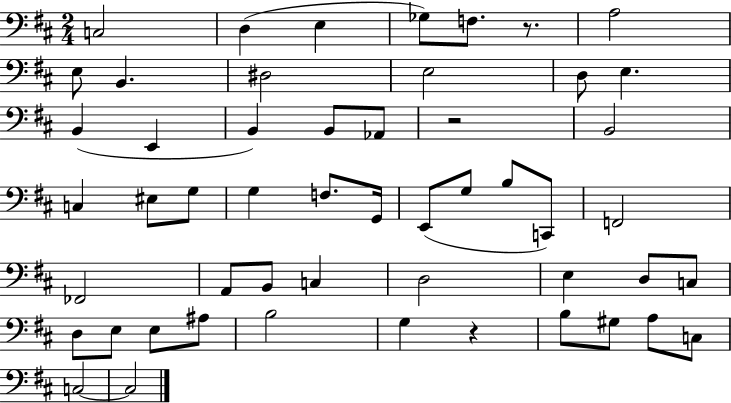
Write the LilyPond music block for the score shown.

{
  \clef bass
  \numericTimeSignature
  \time 2/4
  \key d \major
  c2 | d4( e4 | ges8) f8. r8. | a2 | \break e8 b,4. | dis2 | e2 | d8 e4. | \break b,4( e,4 | b,4) b,8 aes,8 | r2 | b,2 | \break c4 eis8 g8 | g4 f8. g,16 | e,8( g8 b8 c,8) | f,2 | \break fes,2 | a,8 b,8 c4 | d2 | e4 d8 c8 | \break d8 e8 e8 ais8 | b2 | g4 r4 | b8 gis8 a8 c8 | \break c2~ | c2 | \bar "|."
}